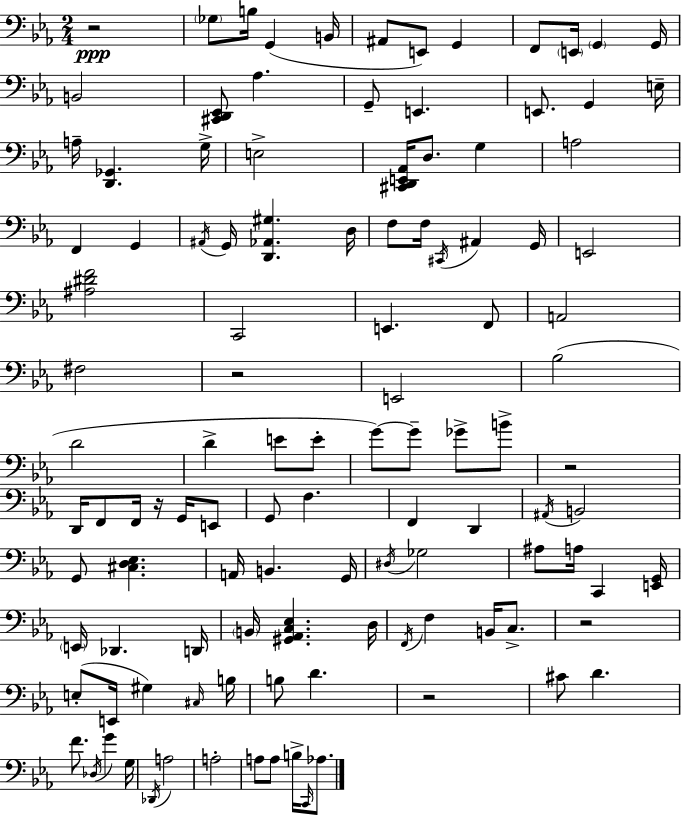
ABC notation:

X:1
T:
M:2/4
L:1/8
K:Eb clef=bass
!ppp!z4 | _G, =B,/2 (=G,,2 =B,,/2 | ^A,, =E,,) G,,2 | F,, =E,,/2 G,,2 G,,/2 |
=B,,4 | [^C,,D,,E,,] A,3 | !tenuto!G,, =E,,3 | =E,,3/2 G,,2 !tenuto!=E,/2 |
!tenuto!=A,/2 [D,,_G,,]3 !accent!=G,/2 | !accent!=E,4 | [^C,,D,,=E,,A,,]/2 D,3/2 G,2 | =A,4 |
F,,2 G,,2 | {/^A,,/2} G,,/2 [D,,_A,,^G,]3 D,/2 | F, F,/2 {/^C,,/2} ^A,,2 G,,/2 | =E,,4 |
[^A,^DF]4 | C,,4 | =E,,3 F,, | =A,,4 |
^F,4 | z4 | =E,,4 | (B,4 |
D4 | !accent!D2 =E .=E | G-) !tenuto!G !accent!_G !accent!=B | z4 |
D,,/2 F,, F,,/2 z/2 G,,/2 =E,, | G,, F,3 | F,,2 D,,2 | {/^A,,/2} =B,,4 |
G,, [^C,D,E,]3 | =A,,/2 =B,,3 G,,/2 | {/^D,/2} _G,4 | ^A, =A,/2 C,,2 [=E,,G,,]/2 |
=E,,/2 _D,,3 =D,,/2 | =B,,/2 [^G,,A,,C,E,]3 D,/2 | {/F,,/2} F,2 =B,,/2 !accent!C,3/2 | z4 |
(.=E, =E,,/2 ^G,2) {^C,/2} =B,/2 | =B, D3 | z4 | ^C D3 |
F3/2 {/_D,/2} G2 G,/2 | {/_D,,/2} =A,4 | .=A,4 | =A, =A, !accent!=B,/2 {C,,/2} _A,3/2 |]